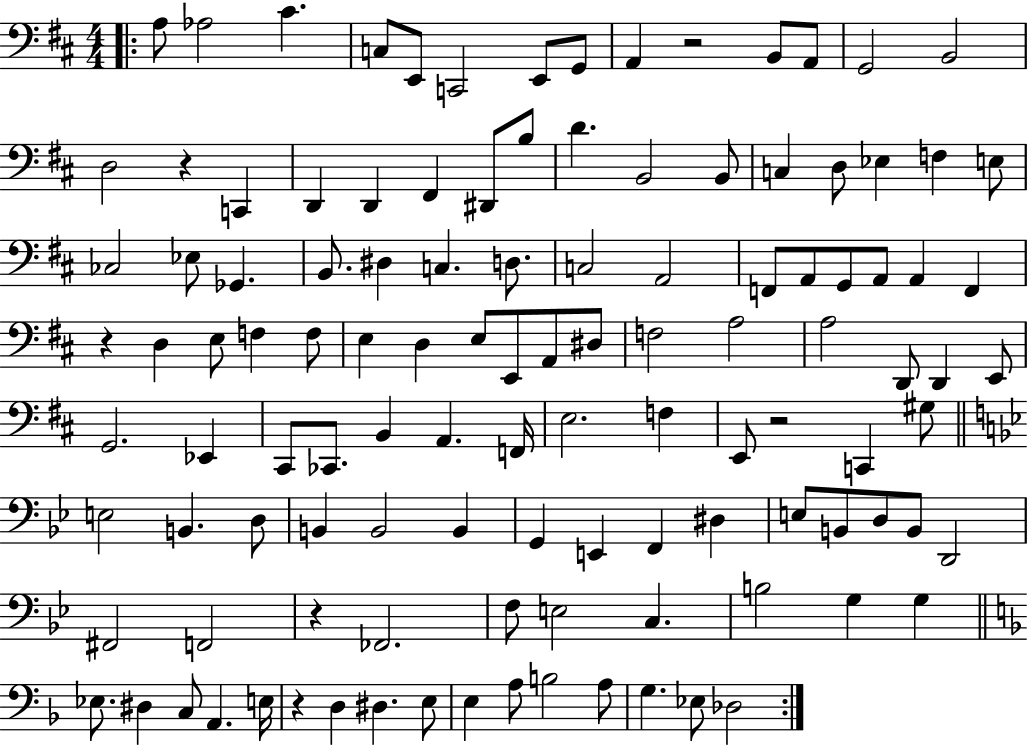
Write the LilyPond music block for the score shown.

{
  \clef bass
  \numericTimeSignature
  \time 4/4
  \key d \major
  \repeat volta 2 { \bar ".|:" a8 aes2 cis'4. | c8 e,8 c,2 e,8 g,8 | a,4 r2 b,8 a,8 | g,2 b,2 | \break d2 r4 c,4 | d,4 d,4 fis,4 dis,8 b8 | d'4. b,2 b,8 | c4 d8 ees4 f4 e8 | \break ces2 ees8 ges,4. | b,8. dis4 c4. d8. | c2 a,2 | f,8 a,8 g,8 a,8 a,4 f,4 | \break r4 d4 e8 f4 f8 | e4 d4 e8 e,8 a,8 dis8 | f2 a2 | a2 d,8 d,4 e,8 | \break g,2. ees,4 | cis,8 ces,8. b,4 a,4. f,16 | e2. f4 | e,8 r2 c,4 gis8 | \break \bar "||" \break \key bes \major e2 b,4. d8 | b,4 b,2 b,4 | g,4 e,4 f,4 dis4 | e8 b,8 d8 b,8 d,2 | \break fis,2 f,2 | r4 fes,2. | f8 e2 c4. | b2 g4 g4 | \break \bar "||" \break \key f \major ees8. dis4 c8 a,4. e16 | r4 d4 dis4. e8 | e4 a8 b2 a8 | g4. ees8 des2 | \break }
}